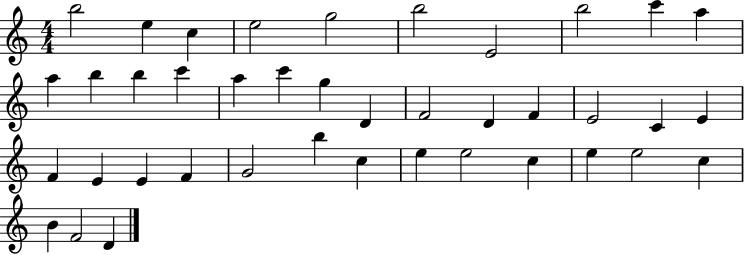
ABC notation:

X:1
T:
M:4/4
L:1/8
K:C
b4 e2 c2 | e4 g4 | b4 E4 | b4 c'2 a2 |
a2 b2 b2 c'2 | a2 c'2 g2 D2 | F4 D2 F2 | E4 C2 E2 |
F2 E2 E2 F2 | G4 b2 c2 | e2 e4 c2 | e2 e4 c2 |
B2 F4 D2 |]